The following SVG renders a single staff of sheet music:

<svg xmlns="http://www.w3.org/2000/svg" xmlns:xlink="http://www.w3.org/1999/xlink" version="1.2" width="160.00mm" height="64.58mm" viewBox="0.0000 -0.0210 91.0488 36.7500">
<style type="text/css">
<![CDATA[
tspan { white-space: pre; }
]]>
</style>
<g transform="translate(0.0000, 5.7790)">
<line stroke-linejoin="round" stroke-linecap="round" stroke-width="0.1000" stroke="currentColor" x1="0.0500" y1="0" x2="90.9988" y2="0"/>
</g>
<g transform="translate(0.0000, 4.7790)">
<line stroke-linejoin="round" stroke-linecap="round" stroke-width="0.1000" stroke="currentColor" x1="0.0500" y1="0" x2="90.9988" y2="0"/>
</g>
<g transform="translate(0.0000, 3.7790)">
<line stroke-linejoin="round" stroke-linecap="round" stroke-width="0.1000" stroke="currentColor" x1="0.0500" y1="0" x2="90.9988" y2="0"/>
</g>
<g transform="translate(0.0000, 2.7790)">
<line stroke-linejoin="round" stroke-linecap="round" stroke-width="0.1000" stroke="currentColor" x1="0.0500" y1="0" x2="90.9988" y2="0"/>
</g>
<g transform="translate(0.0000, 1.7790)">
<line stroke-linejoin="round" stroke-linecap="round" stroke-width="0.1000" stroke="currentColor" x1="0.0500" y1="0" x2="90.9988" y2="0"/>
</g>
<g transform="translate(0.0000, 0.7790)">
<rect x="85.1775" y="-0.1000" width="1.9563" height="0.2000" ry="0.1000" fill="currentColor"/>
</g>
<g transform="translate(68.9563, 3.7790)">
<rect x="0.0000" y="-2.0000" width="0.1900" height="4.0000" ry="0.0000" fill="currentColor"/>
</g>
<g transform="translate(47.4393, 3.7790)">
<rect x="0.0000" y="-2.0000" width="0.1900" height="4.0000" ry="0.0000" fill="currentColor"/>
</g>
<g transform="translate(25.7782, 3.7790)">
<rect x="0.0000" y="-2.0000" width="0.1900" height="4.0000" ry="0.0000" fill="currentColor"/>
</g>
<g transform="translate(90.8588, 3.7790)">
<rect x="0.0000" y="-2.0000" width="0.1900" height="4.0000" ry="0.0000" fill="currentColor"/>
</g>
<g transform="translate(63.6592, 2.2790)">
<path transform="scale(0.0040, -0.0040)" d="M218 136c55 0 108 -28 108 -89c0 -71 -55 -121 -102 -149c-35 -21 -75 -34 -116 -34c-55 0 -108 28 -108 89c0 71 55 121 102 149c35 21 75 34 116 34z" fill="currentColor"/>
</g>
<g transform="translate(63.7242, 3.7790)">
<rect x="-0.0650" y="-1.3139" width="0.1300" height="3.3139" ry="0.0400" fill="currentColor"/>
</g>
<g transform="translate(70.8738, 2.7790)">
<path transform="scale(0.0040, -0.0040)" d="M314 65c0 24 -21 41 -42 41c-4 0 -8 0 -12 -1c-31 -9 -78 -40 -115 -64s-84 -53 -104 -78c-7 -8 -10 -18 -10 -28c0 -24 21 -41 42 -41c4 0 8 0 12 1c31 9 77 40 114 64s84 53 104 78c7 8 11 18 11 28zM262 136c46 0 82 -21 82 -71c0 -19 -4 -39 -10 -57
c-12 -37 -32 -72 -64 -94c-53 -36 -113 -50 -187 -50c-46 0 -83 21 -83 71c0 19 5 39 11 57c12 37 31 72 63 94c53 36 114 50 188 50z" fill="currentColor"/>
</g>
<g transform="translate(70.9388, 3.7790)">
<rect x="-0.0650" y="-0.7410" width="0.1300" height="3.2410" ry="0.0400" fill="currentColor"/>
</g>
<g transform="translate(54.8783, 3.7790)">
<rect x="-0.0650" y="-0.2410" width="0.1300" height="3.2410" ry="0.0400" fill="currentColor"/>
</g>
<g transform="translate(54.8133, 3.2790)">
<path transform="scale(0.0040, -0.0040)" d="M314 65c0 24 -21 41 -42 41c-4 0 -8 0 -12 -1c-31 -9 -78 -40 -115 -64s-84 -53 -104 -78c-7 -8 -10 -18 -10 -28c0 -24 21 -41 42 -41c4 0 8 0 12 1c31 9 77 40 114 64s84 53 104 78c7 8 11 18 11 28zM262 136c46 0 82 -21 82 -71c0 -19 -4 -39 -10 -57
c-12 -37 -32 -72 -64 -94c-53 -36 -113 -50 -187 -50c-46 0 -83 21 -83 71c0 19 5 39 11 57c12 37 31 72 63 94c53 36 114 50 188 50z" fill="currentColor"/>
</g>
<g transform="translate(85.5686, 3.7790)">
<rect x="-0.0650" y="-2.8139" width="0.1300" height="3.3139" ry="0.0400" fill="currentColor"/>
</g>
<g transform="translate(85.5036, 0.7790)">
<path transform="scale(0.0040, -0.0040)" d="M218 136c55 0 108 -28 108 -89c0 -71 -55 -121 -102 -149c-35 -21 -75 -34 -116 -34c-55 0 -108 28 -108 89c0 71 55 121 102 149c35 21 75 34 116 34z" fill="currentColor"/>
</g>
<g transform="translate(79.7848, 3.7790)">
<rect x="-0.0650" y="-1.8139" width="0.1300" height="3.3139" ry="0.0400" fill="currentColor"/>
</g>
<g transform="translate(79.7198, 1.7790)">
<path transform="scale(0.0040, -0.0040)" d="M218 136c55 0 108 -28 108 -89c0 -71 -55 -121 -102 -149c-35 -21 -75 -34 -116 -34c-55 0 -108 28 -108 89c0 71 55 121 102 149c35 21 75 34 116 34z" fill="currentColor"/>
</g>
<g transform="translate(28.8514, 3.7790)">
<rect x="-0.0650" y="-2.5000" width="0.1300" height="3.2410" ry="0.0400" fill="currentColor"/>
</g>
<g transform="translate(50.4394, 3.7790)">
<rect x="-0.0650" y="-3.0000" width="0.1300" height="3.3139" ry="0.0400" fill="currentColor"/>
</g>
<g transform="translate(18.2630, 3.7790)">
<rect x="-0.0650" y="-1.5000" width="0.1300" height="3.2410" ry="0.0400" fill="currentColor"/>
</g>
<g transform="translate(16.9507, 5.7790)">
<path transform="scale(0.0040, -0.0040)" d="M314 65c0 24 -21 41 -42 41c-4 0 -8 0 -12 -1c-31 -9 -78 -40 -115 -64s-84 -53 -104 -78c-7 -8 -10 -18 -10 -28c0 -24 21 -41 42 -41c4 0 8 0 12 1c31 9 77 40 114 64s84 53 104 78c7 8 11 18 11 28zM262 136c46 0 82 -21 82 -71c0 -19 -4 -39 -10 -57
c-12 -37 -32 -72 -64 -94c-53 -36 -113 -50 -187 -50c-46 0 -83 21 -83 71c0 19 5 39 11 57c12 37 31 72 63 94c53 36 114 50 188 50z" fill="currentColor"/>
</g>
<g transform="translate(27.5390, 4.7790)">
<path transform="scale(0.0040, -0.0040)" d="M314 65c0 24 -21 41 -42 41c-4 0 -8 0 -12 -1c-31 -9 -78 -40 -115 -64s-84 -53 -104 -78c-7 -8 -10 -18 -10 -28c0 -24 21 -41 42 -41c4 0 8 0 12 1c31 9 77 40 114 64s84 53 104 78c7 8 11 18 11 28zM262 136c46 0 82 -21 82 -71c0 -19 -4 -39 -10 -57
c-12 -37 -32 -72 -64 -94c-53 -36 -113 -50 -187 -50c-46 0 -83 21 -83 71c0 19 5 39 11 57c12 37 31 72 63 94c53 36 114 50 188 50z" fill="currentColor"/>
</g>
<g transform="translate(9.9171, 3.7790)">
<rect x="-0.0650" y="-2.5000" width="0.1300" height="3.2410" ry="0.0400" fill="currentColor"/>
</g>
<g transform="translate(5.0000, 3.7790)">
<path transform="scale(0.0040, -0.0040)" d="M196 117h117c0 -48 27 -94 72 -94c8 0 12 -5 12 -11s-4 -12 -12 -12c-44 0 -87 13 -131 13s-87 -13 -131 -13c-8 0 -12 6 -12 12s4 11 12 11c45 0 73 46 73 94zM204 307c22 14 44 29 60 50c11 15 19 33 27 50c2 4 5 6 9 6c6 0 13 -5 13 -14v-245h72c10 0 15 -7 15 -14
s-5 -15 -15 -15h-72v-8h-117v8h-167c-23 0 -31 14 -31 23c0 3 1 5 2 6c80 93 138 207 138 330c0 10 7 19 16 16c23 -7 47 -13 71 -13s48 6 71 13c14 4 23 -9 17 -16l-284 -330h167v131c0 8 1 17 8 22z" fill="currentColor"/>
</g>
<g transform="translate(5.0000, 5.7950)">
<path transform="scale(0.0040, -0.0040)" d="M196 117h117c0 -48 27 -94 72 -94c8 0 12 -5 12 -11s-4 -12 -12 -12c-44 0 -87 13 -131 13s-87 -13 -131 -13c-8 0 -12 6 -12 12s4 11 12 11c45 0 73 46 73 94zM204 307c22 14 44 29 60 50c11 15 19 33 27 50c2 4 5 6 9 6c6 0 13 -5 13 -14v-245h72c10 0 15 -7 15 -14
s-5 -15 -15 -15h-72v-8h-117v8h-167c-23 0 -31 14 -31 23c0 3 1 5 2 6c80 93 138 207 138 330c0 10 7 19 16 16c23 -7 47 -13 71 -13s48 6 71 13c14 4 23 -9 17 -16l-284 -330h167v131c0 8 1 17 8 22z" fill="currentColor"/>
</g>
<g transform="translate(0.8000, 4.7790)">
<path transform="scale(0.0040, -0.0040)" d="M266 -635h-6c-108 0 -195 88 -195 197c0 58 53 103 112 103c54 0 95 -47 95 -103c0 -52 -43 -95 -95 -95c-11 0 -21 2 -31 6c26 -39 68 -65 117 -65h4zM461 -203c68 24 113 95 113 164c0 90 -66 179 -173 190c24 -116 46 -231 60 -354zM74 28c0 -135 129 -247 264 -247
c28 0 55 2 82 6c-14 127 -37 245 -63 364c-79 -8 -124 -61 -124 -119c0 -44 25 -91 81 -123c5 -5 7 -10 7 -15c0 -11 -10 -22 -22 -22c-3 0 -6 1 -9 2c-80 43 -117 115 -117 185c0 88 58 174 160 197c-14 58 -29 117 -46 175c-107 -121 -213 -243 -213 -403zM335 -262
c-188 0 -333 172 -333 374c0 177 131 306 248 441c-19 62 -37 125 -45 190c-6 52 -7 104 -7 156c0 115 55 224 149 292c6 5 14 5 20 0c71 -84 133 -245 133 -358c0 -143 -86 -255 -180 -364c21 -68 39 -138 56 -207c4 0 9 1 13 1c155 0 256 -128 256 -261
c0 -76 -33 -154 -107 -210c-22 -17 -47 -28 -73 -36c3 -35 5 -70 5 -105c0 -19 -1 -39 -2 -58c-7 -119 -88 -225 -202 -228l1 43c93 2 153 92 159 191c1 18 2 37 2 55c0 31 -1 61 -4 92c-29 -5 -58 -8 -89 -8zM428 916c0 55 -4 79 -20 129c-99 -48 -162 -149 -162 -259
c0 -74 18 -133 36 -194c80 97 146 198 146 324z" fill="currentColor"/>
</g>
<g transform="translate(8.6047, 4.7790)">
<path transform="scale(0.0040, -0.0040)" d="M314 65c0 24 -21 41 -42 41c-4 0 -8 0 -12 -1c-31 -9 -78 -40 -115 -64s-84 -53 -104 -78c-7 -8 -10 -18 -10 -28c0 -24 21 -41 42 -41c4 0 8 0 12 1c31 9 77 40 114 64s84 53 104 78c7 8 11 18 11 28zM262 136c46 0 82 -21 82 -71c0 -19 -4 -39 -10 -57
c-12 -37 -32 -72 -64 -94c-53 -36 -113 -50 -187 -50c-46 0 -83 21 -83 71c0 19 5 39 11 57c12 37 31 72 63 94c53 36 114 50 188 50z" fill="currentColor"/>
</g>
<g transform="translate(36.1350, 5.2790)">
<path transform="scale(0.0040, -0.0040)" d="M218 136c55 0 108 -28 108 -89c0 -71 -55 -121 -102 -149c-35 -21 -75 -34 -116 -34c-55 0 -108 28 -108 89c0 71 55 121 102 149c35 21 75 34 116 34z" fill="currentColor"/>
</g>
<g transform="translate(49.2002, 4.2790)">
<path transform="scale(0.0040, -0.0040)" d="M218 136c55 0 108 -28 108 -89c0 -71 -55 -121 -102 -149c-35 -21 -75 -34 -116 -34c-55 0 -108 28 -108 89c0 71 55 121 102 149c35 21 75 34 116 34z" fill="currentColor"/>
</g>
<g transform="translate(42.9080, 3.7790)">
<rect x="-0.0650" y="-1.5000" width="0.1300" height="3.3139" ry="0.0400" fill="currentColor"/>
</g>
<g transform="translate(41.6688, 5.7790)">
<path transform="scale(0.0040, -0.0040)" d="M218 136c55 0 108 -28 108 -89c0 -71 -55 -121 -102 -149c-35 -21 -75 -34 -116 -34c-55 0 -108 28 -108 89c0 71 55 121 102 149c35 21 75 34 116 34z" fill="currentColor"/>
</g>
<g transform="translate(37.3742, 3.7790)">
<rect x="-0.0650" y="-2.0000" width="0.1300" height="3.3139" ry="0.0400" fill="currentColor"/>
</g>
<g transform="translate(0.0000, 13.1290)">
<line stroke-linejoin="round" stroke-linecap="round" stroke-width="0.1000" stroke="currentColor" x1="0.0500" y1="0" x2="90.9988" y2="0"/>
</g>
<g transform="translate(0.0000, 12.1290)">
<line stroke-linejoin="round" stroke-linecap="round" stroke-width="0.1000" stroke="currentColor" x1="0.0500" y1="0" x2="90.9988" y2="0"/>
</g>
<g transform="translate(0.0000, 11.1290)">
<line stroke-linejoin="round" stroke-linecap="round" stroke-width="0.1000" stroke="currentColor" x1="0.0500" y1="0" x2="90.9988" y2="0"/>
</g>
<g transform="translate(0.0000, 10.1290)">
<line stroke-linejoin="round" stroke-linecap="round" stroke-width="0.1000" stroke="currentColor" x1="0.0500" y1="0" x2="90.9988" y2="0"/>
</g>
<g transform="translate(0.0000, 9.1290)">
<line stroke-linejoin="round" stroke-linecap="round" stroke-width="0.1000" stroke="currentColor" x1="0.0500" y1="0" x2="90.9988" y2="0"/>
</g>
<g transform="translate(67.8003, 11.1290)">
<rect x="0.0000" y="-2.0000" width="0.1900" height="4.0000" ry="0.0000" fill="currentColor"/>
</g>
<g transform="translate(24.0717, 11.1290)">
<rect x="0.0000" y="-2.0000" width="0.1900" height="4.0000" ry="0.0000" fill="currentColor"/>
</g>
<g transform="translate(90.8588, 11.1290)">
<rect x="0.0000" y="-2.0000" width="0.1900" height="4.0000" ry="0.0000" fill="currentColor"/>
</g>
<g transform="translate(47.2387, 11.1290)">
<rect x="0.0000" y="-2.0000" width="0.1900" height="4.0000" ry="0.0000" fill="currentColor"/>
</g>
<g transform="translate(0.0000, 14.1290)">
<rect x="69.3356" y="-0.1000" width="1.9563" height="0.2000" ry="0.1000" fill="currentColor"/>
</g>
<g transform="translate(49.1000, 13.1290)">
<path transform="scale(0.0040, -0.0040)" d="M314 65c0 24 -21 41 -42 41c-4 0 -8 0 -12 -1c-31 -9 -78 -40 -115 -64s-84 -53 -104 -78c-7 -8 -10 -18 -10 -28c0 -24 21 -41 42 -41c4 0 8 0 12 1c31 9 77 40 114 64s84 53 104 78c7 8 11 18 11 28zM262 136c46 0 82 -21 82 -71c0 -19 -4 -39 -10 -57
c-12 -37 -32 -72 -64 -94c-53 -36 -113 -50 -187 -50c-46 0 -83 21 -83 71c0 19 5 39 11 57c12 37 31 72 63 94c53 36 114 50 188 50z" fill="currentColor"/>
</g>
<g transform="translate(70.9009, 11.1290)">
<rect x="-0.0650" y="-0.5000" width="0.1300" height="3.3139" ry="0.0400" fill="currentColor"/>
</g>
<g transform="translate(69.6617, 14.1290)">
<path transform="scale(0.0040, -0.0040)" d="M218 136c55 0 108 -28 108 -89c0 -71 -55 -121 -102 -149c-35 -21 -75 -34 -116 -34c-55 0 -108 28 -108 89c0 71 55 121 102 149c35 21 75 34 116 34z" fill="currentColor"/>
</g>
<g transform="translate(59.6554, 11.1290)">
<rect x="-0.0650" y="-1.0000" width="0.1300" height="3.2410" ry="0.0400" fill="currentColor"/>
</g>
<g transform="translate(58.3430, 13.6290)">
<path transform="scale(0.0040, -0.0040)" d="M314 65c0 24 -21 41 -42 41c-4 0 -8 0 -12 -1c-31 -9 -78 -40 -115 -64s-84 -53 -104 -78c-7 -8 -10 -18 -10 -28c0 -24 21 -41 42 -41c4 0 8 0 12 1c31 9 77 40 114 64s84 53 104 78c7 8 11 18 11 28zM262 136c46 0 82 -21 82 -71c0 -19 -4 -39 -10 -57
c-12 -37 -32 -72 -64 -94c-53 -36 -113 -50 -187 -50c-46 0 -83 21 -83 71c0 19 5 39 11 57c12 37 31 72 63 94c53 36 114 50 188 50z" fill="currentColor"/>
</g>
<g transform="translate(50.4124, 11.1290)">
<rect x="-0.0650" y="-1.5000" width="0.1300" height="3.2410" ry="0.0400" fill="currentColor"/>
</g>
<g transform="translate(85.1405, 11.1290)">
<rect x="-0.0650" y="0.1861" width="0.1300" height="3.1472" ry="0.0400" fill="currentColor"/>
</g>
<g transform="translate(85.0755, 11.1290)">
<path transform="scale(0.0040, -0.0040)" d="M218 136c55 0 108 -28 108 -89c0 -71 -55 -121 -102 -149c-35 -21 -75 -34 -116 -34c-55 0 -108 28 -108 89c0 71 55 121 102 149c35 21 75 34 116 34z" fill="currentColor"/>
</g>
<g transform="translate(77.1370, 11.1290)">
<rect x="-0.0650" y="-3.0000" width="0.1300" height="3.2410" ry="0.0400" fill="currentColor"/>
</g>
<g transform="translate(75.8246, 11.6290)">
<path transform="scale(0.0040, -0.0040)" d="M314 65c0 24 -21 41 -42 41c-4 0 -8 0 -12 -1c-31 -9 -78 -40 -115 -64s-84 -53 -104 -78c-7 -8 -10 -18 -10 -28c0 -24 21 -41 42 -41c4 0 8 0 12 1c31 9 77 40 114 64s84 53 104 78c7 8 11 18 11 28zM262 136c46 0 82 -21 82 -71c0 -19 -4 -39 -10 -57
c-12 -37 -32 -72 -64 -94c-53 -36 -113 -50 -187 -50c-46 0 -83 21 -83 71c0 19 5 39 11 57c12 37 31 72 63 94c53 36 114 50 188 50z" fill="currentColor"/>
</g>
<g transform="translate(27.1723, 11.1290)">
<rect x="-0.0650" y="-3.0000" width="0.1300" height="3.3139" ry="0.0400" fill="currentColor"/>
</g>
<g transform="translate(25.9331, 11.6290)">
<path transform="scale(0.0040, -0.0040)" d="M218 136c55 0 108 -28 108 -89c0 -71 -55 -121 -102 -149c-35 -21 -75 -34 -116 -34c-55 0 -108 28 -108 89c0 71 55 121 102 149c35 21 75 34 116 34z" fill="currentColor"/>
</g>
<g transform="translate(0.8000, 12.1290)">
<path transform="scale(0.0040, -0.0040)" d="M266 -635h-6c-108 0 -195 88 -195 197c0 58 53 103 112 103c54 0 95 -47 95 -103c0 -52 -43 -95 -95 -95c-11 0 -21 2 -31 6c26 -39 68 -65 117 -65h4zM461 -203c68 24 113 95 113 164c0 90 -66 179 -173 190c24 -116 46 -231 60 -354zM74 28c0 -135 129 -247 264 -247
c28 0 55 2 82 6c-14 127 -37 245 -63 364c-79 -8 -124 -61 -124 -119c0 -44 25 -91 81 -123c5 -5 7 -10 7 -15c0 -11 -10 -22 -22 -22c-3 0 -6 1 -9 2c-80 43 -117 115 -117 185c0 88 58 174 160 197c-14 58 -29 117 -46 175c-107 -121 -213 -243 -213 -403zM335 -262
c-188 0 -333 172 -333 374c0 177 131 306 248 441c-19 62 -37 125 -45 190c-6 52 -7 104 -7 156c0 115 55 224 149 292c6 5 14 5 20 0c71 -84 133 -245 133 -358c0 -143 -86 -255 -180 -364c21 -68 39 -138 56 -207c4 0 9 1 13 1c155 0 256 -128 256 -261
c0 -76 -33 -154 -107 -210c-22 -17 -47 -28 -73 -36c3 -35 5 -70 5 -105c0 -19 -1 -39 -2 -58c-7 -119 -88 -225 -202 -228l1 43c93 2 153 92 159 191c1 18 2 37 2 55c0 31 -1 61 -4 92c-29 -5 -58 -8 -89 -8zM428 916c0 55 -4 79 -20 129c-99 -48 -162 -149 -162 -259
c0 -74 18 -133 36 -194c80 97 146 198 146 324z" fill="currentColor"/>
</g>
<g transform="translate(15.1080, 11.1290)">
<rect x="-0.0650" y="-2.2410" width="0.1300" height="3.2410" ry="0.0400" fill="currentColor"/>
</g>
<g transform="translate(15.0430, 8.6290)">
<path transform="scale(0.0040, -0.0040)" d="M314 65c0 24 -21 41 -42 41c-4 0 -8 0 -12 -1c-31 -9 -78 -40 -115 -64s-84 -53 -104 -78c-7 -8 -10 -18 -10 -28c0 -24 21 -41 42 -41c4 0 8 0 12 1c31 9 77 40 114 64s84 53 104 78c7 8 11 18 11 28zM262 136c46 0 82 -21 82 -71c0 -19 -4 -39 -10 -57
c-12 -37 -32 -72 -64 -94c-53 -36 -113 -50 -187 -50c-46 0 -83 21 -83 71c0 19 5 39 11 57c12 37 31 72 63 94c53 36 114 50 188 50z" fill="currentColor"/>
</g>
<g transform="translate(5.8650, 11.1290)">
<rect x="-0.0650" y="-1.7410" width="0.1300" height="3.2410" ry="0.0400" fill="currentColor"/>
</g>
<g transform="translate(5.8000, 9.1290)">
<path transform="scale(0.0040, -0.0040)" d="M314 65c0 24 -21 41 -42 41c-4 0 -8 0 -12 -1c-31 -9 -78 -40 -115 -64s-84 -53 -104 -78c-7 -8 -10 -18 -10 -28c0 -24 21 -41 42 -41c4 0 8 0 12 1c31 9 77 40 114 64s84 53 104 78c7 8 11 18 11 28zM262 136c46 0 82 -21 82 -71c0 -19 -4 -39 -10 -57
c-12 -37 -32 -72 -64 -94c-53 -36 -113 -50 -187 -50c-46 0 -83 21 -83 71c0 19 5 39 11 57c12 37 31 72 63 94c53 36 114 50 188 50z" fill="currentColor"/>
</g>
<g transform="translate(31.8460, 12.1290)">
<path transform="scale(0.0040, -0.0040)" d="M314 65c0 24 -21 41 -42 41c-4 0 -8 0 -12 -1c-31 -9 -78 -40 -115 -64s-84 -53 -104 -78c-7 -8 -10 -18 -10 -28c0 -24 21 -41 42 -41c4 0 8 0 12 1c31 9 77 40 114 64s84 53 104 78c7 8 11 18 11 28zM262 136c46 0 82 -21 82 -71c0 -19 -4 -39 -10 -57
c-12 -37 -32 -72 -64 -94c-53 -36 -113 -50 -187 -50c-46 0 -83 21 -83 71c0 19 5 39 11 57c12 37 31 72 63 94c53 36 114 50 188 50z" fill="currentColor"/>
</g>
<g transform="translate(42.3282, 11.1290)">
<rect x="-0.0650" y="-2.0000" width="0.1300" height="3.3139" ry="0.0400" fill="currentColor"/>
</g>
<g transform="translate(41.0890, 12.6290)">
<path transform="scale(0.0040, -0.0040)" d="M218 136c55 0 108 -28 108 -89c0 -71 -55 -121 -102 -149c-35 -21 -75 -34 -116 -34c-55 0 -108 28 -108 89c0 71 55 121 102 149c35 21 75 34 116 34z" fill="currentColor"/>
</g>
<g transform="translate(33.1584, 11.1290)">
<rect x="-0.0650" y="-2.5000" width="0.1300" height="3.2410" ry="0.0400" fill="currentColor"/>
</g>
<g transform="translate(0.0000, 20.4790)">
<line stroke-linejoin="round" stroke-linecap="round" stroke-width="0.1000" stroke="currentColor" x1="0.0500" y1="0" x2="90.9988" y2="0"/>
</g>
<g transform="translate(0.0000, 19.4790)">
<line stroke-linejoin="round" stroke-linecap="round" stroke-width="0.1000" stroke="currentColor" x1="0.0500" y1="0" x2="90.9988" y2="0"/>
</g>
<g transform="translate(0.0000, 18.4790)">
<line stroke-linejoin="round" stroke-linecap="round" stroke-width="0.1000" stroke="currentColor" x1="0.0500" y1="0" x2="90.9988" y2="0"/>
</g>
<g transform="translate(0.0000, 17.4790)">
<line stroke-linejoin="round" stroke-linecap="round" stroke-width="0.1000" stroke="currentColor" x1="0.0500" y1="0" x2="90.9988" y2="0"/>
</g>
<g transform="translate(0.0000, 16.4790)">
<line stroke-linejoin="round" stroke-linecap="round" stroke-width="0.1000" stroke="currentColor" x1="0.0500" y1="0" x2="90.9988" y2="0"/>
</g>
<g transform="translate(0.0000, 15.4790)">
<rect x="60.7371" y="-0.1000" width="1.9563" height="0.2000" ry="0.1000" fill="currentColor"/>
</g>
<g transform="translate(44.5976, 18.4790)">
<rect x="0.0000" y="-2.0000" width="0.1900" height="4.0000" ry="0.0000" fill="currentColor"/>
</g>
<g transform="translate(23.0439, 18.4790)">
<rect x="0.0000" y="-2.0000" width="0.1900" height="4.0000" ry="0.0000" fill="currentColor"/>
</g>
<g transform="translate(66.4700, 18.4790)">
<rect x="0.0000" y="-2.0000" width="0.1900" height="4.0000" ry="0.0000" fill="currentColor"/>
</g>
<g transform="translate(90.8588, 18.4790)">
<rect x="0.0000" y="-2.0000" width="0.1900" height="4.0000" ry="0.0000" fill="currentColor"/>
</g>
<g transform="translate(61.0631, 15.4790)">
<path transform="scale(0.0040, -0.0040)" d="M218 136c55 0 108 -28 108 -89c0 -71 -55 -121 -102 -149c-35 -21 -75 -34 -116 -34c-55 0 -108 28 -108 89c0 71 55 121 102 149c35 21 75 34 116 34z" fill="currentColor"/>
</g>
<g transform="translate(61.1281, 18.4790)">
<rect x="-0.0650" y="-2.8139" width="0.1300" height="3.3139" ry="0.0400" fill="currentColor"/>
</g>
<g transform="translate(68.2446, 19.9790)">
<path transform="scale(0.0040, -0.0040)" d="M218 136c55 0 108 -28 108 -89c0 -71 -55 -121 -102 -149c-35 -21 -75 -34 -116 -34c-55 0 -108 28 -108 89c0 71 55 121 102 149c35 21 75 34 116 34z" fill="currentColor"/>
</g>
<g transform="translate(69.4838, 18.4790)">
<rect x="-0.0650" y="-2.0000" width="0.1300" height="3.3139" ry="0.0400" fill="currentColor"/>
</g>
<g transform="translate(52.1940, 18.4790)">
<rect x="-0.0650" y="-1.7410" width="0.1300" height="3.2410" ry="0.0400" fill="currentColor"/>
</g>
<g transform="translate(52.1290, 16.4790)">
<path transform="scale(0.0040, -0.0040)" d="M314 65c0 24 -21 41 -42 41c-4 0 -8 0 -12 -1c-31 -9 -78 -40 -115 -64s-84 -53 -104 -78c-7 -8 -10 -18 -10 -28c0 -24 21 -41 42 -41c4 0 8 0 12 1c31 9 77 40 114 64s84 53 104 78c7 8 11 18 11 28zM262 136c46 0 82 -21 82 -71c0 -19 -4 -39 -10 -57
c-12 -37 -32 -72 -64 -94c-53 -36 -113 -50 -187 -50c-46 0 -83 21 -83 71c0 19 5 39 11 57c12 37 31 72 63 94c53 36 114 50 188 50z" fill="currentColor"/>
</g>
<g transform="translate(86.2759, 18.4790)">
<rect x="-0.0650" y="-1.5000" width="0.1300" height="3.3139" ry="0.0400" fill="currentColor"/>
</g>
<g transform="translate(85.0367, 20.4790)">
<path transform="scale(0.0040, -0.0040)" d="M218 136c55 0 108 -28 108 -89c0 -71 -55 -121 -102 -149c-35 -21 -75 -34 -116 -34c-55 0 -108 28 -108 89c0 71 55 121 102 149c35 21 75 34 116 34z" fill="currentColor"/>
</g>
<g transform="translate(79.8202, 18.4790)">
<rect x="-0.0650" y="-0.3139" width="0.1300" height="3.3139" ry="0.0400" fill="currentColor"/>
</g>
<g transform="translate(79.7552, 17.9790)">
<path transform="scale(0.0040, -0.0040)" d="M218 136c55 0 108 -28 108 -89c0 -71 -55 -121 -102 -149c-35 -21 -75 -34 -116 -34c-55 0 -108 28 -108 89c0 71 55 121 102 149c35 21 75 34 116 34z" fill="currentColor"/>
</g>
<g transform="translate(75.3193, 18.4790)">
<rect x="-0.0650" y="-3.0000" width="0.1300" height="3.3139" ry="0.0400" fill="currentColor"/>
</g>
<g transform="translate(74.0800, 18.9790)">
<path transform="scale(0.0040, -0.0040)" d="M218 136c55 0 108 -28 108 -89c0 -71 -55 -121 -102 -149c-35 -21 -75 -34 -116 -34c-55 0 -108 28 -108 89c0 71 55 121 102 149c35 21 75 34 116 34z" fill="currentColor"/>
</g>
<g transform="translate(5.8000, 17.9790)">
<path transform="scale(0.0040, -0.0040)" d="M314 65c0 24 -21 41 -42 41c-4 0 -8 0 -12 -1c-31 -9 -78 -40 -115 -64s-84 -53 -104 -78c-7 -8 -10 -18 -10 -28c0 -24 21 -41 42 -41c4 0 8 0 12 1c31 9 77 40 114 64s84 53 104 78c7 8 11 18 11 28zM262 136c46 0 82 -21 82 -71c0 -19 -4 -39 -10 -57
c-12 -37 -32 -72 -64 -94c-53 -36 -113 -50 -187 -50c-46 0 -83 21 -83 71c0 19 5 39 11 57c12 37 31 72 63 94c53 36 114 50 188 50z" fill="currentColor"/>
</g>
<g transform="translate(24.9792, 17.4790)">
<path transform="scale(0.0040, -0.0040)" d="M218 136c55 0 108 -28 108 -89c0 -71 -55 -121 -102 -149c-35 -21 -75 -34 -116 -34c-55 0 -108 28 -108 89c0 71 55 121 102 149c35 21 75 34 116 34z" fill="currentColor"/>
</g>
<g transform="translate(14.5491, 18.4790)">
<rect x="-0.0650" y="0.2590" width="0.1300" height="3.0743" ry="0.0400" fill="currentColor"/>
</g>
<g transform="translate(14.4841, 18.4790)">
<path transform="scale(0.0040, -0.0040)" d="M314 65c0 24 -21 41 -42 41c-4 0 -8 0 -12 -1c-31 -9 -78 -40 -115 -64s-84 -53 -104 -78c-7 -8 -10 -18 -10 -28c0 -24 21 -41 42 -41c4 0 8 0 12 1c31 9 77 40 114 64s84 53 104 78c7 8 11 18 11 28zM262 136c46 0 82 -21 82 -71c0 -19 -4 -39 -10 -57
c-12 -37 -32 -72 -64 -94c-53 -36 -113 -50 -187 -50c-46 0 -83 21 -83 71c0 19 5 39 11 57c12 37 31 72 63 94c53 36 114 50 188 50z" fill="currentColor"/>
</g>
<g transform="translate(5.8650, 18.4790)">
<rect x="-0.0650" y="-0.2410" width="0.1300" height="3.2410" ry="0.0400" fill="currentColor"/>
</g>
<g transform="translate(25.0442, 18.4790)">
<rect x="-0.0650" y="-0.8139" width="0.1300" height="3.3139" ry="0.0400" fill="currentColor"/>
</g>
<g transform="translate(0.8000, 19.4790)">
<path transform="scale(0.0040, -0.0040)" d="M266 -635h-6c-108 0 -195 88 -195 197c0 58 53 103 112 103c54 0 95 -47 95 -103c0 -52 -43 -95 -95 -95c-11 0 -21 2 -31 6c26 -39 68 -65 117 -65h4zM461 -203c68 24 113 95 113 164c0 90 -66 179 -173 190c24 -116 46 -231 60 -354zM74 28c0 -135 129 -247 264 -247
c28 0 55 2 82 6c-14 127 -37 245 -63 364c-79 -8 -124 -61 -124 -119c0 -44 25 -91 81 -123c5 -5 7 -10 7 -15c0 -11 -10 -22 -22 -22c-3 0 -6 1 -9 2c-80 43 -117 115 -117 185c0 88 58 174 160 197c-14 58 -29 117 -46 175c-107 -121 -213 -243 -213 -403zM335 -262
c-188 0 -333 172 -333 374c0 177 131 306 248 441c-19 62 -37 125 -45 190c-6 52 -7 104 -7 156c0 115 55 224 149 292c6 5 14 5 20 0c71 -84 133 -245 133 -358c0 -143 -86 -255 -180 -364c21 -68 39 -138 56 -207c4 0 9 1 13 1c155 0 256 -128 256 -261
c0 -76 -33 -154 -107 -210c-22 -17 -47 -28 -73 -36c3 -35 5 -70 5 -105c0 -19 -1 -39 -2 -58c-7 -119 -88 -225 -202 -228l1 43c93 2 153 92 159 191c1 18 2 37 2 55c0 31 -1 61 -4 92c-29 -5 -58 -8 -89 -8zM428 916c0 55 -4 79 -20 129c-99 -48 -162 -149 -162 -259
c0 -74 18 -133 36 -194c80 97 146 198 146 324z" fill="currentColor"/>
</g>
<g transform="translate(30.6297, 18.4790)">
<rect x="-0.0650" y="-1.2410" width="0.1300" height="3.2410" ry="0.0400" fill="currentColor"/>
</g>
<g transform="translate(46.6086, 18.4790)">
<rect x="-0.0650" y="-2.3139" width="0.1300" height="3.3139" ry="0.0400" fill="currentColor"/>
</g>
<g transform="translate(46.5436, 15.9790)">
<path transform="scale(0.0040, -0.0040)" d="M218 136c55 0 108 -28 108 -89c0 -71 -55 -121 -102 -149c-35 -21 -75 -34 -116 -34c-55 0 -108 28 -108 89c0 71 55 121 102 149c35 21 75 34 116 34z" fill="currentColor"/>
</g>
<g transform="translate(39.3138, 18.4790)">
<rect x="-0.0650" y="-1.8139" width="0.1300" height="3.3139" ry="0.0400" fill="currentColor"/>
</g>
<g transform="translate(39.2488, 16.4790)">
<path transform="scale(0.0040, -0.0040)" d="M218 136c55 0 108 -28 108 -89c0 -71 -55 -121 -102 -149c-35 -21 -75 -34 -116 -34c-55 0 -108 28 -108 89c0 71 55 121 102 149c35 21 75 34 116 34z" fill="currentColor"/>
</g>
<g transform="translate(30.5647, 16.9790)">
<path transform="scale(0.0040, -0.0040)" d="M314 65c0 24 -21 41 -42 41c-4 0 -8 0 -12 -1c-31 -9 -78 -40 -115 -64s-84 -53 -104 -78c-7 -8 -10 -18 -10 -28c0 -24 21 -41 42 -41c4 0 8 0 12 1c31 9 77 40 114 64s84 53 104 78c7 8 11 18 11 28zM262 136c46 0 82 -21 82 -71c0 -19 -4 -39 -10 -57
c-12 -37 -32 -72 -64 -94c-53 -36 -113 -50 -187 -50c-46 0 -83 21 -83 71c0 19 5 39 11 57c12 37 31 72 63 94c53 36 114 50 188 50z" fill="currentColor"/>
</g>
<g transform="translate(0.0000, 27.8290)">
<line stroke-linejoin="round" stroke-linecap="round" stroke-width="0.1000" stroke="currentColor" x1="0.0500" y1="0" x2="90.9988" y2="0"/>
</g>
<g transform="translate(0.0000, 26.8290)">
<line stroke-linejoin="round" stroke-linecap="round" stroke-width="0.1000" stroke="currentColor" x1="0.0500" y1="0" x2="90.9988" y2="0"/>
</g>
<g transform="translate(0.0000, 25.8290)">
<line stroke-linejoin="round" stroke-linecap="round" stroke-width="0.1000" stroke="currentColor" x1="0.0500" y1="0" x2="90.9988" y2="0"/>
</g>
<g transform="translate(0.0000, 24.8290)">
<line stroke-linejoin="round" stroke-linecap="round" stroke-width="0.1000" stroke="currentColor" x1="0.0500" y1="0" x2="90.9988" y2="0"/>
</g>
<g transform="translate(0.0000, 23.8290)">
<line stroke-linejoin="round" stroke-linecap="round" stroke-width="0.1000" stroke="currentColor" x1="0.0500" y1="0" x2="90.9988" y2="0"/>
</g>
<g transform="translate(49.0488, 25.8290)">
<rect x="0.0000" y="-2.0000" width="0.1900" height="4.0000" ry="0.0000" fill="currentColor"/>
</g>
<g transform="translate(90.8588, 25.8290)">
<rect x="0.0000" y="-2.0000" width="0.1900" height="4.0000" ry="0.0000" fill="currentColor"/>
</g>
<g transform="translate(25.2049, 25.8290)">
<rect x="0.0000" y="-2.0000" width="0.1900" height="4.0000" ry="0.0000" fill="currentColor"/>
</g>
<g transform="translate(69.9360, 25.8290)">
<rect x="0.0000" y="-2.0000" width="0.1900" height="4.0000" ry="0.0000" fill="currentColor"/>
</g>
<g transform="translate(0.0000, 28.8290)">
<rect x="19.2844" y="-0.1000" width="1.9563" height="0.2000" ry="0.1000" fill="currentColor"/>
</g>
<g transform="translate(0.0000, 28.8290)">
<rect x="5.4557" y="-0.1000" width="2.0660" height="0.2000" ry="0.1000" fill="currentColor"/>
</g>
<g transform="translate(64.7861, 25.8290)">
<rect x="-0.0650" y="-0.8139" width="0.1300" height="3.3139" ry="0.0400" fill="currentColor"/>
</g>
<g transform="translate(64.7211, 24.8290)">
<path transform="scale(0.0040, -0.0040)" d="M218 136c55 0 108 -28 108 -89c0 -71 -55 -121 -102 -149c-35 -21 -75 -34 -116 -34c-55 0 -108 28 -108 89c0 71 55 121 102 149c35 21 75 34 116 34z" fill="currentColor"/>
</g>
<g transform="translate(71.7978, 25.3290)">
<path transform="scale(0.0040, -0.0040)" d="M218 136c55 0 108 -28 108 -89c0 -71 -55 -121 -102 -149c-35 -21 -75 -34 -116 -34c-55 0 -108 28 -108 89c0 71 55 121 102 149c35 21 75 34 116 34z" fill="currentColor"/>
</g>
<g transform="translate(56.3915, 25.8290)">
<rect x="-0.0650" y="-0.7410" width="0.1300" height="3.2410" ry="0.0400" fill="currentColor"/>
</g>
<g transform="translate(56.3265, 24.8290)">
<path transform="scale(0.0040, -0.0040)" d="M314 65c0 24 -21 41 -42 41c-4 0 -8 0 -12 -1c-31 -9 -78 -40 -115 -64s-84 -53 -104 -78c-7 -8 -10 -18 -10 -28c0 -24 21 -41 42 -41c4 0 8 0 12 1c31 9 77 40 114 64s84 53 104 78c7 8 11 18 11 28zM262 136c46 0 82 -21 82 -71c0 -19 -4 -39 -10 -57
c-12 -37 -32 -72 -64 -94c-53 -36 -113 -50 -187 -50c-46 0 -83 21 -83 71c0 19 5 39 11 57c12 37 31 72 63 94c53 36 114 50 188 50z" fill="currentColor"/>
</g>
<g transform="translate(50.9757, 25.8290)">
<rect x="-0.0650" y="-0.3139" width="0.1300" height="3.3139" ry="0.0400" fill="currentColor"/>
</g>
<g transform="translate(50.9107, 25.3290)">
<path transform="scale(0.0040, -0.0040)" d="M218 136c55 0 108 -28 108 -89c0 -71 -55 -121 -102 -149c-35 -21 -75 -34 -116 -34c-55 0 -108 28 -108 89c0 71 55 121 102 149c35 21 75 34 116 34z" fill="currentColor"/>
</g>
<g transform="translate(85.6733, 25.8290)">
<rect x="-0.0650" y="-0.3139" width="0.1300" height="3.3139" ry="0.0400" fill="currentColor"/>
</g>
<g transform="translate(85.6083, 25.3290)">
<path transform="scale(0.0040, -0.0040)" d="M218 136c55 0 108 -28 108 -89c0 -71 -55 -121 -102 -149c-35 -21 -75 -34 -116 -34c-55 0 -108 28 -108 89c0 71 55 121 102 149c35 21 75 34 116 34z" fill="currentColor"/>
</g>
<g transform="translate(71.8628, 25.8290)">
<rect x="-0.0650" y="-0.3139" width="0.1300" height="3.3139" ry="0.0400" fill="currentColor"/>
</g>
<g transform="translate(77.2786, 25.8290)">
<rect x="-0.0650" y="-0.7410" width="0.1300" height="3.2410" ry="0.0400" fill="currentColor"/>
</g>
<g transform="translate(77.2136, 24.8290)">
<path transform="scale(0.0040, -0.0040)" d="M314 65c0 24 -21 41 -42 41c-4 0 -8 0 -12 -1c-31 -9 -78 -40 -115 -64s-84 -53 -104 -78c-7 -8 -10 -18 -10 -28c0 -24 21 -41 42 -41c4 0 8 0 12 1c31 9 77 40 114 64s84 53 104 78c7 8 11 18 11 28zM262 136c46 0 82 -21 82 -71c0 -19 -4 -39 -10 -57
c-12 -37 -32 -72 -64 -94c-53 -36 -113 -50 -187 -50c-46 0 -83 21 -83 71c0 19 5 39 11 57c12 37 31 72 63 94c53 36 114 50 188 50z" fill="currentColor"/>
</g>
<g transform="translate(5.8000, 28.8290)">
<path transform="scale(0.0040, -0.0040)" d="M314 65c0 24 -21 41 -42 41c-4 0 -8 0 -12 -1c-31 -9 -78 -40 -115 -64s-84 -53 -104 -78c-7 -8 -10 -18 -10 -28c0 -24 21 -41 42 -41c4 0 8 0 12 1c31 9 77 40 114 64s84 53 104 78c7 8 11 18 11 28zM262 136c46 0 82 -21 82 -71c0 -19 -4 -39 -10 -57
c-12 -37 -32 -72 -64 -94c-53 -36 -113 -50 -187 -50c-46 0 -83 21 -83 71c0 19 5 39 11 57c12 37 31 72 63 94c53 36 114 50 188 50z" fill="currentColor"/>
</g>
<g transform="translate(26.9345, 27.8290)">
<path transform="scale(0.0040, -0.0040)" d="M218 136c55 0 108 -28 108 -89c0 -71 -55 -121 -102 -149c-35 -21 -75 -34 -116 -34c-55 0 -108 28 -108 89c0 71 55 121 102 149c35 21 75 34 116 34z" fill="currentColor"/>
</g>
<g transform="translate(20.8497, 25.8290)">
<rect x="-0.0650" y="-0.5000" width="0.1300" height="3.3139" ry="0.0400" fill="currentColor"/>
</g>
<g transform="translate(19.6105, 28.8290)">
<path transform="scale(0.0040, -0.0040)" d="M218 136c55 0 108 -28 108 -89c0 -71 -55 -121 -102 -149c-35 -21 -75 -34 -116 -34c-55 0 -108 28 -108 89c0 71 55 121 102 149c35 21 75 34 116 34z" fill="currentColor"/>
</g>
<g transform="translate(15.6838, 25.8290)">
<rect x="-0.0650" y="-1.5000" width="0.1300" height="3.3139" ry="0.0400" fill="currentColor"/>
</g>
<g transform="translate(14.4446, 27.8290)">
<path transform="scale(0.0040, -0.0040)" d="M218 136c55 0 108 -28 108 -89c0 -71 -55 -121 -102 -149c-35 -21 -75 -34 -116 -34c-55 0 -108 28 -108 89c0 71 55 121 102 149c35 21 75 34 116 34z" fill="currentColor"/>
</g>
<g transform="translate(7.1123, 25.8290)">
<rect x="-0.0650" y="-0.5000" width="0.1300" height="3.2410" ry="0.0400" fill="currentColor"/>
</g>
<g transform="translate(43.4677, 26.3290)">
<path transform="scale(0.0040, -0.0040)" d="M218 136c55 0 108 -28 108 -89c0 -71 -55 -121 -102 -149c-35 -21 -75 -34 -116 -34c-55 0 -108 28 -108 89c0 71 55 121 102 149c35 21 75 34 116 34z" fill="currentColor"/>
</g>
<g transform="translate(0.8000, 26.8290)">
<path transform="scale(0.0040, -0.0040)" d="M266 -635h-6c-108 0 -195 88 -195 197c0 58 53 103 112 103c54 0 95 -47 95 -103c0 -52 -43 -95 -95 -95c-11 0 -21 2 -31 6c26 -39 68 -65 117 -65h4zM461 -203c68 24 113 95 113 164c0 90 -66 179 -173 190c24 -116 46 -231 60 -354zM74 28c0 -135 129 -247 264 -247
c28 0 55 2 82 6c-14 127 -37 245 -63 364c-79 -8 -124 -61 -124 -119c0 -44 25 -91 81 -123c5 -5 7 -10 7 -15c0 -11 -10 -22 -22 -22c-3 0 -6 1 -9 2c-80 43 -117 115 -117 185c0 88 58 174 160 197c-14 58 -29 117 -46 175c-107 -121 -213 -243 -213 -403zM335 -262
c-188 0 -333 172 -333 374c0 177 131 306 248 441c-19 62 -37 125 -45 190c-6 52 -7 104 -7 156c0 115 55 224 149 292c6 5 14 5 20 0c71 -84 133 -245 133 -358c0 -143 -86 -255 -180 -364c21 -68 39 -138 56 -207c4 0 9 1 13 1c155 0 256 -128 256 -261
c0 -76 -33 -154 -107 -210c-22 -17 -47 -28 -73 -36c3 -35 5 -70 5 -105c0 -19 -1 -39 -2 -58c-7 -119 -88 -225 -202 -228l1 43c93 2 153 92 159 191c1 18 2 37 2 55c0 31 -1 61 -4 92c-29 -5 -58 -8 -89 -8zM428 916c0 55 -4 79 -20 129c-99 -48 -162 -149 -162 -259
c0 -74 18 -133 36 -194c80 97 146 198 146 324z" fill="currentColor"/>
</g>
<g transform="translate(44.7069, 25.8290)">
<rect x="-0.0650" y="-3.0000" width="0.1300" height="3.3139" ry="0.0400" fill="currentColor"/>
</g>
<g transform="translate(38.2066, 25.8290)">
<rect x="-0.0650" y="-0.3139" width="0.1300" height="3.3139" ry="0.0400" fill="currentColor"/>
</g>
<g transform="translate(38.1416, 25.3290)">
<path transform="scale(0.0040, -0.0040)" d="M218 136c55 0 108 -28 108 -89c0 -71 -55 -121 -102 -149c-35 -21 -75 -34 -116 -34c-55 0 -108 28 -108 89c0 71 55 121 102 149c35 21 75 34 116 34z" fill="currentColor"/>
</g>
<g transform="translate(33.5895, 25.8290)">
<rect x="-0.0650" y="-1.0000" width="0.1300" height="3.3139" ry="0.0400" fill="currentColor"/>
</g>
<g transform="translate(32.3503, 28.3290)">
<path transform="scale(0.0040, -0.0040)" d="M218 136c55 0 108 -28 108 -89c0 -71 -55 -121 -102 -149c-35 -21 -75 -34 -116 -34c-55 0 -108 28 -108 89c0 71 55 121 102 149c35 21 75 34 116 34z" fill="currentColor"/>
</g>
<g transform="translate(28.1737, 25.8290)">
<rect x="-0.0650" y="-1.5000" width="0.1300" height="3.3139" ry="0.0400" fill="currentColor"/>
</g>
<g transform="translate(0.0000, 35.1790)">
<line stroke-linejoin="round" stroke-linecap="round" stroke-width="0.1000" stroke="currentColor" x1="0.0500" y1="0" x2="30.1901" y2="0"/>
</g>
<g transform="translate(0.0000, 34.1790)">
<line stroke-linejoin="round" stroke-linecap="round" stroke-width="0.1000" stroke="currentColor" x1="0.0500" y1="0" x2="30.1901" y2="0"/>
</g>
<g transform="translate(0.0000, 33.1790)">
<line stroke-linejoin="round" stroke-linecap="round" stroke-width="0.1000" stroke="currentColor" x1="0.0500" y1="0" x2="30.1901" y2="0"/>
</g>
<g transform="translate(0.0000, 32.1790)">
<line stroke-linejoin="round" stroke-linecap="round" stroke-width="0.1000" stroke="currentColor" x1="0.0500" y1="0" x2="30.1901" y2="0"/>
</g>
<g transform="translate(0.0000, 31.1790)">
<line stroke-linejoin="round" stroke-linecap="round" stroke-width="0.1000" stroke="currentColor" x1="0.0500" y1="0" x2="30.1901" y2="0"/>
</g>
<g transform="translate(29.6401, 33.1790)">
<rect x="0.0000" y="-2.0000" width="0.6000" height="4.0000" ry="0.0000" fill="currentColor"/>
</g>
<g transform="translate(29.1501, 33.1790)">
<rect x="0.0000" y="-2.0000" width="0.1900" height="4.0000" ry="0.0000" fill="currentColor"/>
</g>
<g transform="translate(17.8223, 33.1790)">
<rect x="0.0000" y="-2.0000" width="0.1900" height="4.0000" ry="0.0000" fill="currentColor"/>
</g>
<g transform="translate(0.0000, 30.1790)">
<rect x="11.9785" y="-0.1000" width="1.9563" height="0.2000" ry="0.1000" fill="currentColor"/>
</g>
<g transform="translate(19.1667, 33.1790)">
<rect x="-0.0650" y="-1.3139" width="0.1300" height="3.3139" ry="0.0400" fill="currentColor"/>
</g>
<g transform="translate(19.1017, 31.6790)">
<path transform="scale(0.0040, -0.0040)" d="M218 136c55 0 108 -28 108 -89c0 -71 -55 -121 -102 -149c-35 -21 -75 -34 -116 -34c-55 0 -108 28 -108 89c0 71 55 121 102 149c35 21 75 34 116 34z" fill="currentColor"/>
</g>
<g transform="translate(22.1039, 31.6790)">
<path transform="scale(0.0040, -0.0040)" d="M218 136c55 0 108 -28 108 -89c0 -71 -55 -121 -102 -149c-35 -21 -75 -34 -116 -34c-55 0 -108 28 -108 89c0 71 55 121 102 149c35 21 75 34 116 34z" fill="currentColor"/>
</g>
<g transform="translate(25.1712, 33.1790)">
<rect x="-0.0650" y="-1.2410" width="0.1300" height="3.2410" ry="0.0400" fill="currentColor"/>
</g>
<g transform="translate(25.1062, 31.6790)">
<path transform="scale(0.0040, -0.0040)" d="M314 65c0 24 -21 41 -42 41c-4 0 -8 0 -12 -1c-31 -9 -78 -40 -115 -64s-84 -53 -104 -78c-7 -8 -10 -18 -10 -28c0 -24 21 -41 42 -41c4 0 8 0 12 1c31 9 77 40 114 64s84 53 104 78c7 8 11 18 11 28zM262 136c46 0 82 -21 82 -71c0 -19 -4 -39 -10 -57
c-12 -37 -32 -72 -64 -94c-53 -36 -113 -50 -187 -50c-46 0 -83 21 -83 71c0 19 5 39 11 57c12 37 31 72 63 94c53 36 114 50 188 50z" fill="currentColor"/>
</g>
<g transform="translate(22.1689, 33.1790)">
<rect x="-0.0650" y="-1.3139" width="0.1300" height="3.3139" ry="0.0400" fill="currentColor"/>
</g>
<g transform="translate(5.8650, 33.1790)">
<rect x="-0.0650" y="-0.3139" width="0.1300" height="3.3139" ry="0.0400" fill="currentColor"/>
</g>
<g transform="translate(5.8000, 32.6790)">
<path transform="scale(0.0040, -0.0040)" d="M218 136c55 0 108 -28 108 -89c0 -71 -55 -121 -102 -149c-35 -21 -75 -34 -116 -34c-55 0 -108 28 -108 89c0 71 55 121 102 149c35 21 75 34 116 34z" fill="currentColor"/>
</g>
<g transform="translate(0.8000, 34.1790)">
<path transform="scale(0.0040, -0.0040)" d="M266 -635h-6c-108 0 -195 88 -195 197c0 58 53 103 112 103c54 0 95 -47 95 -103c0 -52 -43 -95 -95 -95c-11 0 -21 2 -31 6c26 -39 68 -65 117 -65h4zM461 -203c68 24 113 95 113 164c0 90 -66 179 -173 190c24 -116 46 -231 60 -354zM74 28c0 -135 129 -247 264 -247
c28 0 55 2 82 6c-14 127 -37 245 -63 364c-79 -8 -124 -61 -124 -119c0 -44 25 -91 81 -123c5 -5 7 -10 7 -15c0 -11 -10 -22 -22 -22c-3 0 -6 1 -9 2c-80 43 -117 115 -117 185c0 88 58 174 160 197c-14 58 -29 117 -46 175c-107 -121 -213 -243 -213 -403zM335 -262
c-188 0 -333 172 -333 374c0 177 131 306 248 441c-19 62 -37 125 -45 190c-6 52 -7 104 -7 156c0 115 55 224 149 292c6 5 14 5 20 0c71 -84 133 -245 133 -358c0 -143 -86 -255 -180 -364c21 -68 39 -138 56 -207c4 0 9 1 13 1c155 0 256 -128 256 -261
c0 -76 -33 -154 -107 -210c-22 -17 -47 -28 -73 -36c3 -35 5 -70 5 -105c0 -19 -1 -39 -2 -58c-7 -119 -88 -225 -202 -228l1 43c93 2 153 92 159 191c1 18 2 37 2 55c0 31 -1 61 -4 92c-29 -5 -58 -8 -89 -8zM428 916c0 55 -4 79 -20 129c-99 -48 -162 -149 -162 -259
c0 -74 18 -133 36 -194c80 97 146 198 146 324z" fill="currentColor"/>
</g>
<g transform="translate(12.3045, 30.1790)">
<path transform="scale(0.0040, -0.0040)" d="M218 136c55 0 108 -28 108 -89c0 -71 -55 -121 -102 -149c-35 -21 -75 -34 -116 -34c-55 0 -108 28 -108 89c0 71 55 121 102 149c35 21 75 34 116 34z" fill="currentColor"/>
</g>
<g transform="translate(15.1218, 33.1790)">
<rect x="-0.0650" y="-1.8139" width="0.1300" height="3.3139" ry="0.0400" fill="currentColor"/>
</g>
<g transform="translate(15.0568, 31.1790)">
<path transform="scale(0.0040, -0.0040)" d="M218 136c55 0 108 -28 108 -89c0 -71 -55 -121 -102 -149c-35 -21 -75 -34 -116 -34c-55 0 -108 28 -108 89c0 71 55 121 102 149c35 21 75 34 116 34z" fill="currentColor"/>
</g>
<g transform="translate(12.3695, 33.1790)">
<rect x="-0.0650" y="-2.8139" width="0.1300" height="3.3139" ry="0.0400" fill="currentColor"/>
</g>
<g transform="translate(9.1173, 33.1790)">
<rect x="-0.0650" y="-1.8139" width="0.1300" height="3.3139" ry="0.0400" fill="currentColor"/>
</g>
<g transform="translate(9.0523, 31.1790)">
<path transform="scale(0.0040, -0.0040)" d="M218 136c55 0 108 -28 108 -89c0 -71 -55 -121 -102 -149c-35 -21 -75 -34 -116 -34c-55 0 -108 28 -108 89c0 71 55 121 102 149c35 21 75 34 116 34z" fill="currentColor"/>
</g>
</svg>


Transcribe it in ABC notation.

X:1
T:
M:4/4
L:1/8
K:C
G4 E4 | G4 F2 E2 | A2 c4 e2 | d4 f2 a2 |
f4 g4 | A2 G4 F2 | E4 D4 | C2 A4 B2 |
c4 B4 | d2 e4 f2 | g2 f4 a2 | F2 A2 c2 E2 |
C4 E2 C2 | E2 D2 c2 A2 | c2 d4 d2 | c2 d4 c2 |
c2 f2 a2 f2 | e2 e2 e4 |]